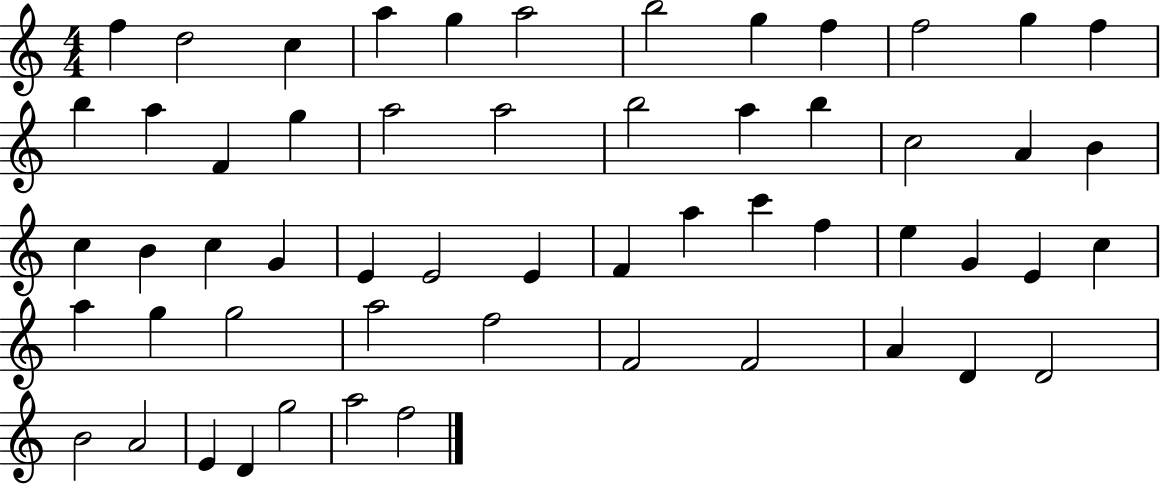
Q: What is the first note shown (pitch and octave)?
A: F5